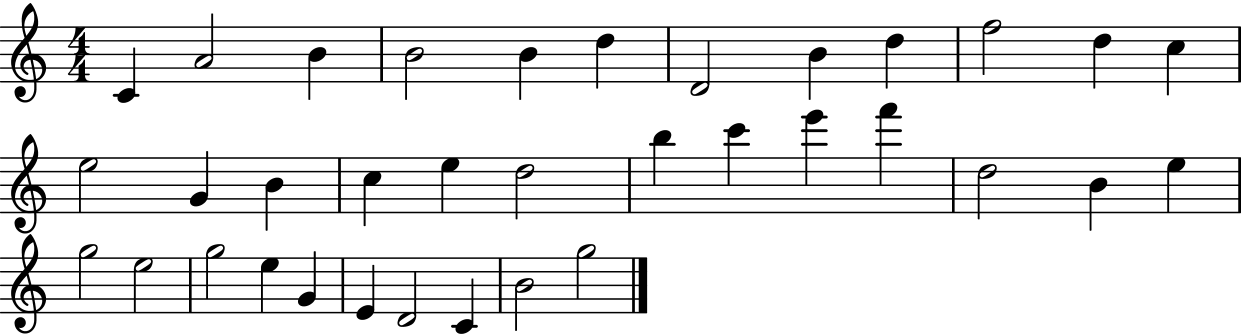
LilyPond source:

{
  \clef treble
  \numericTimeSignature
  \time 4/4
  \key c \major
  c'4 a'2 b'4 | b'2 b'4 d''4 | d'2 b'4 d''4 | f''2 d''4 c''4 | \break e''2 g'4 b'4 | c''4 e''4 d''2 | b''4 c'''4 e'''4 f'''4 | d''2 b'4 e''4 | \break g''2 e''2 | g''2 e''4 g'4 | e'4 d'2 c'4 | b'2 g''2 | \break \bar "|."
}